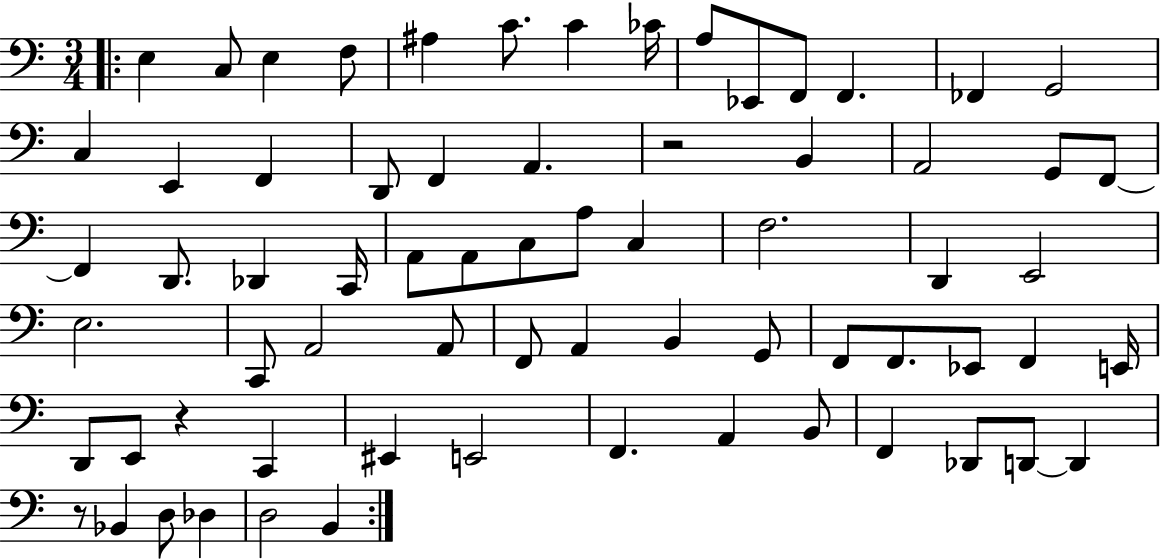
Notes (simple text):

E3/q C3/e E3/q F3/e A#3/q C4/e. C4/q Cb4/s A3/e Eb2/e F2/e F2/q. Fb2/q G2/h C3/q E2/q F2/q D2/e F2/q A2/q. R/h B2/q A2/h G2/e F2/e F2/q D2/e. Db2/q C2/s A2/e A2/e C3/e A3/e C3/q F3/h. D2/q E2/h E3/h. C2/e A2/h A2/e F2/e A2/q B2/q G2/e F2/e F2/e. Eb2/e F2/q E2/s D2/e E2/e R/q C2/q E#2/q E2/h F2/q. A2/q B2/e F2/q Db2/e D2/e D2/q R/e Bb2/q D3/e Db3/q D3/h B2/q